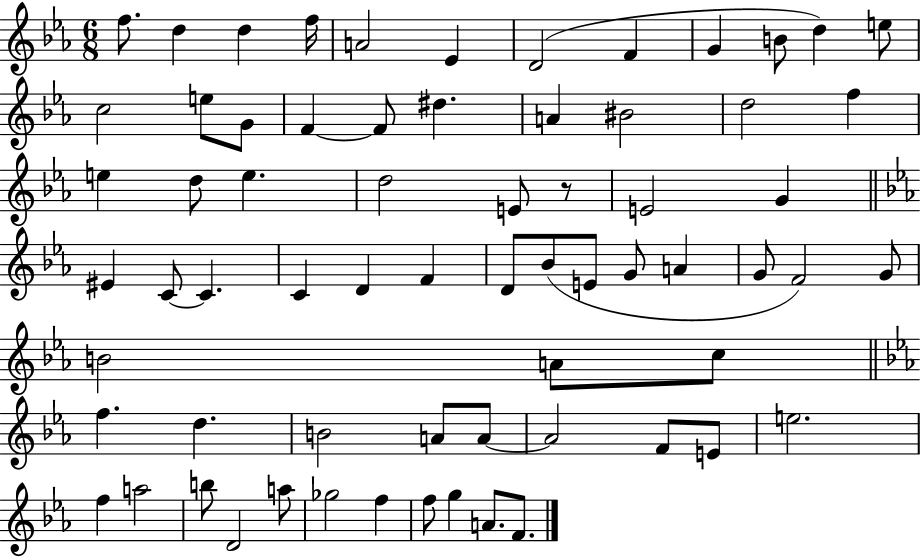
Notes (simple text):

F5/e. D5/q D5/q F5/s A4/h Eb4/q D4/h F4/q G4/q B4/e D5/q E5/e C5/h E5/e G4/e F4/q F4/e D#5/q. A4/q B#4/h D5/h F5/q E5/q D5/e E5/q. D5/h E4/e R/e E4/h G4/q E#4/q C4/e C4/q. C4/q D4/q F4/q D4/e Bb4/e E4/e G4/e A4/q G4/e F4/h G4/e B4/h A4/e C5/e F5/q. D5/q. B4/h A4/e A4/e A4/h F4/e E4/e E5/h. F5/q A5/h B5/e D4/h A5/e Gb5/h F5/q F5/e G5/q A4/e. F4/e.